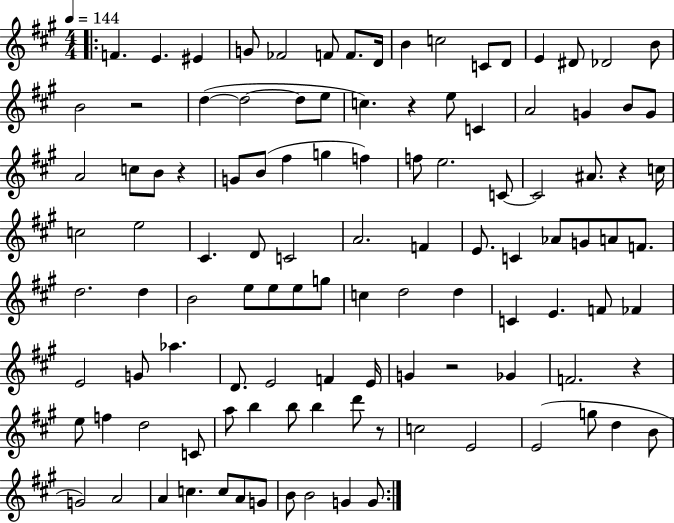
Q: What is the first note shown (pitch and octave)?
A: F4